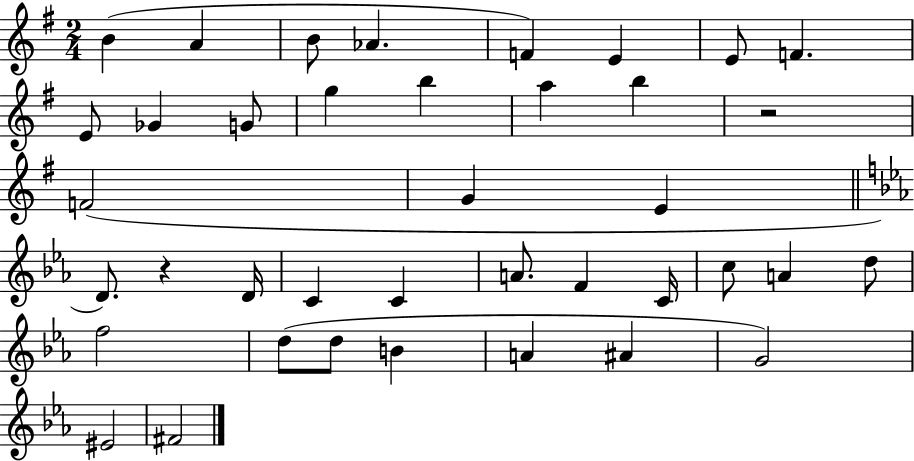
B4/q A4/q B4/e Ab4/q. F4/q E4/q E4/e F4/q. E4/e Gb4/q G4/e G5/q B5/q A5/q B5/q R/h F4/h G4/q E4/q D4/e. R/q D4/s C4/q C4/q A4/e. F4/q C4/s C5/e A4/q D5/e F5/h D5/e D5/e B4/q A4/q A#4/q G4/h E#4/h F#4/h